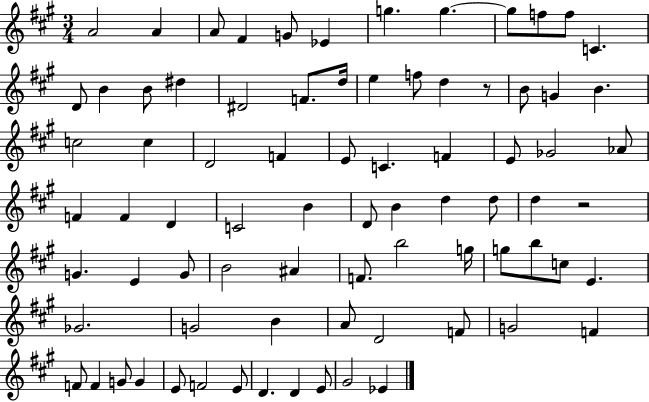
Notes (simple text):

A4/h A4/q A4/e F#4/q G4/e Eb4/q G5/q. G5/q. G5/e F5/e F5/e C4/q. D4/e B4/q B4/e D#5/q D#4/h F4/e. D5/s E5/q F5/e D5/q R/e B4/e G4/q B4/q. C5/h C5/q D4/h F4/q E4/e C4/q. F4/q E4/e Gb4/h Ab4/e F4/q F4/q D4/q C4/h B4/q D4/e B4/q D5/q D5/e D5/q R/h G4/q. E4/q G4/e B4/h A#4/q F4/e. B5/h G5/s G5/e B5/e C5/e E4/q. Gb4/h. G4/h B4/q A4/e D4/h F4/e G4/h F4/q F4/e F4/q G4/e G4/q E4/e F4/h E4/e D4/q. D4/q E4/e G#4/h Eb4/q